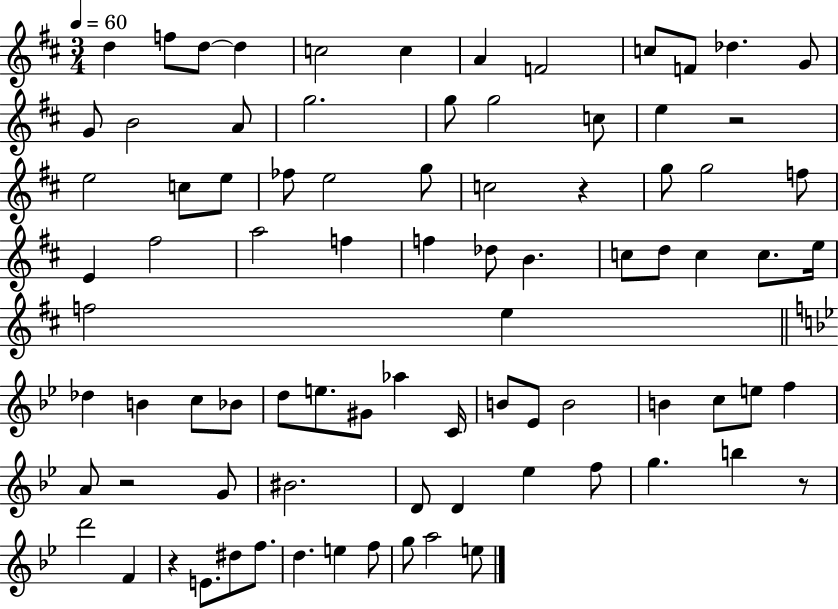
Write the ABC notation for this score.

X:1
T:
M:3/4
L:1/8
Q:1/4=60
K:D
d2 =f d- d2 | =c4 =c2 | A2 =F4 | =c =F _d3 G |
G B4 A | g6 | g g4 =c | e2 z4 |
e4 =c e | _f e4 g | =c4 z2 | g g4 =f |
E2 f4 | a4 =f2 | =f2 _d B3 | =c d =c2 =c3/2 e/2 |
=f4 e2 ||
K:Gm
_d2 =B2 c _B | d =e3/2 ^G _a2 C/2 | =B E =B4 | =B2 c =e f2 |
A z4 G | ^B6 | D D2 e2 f | g3 =b2 z |
d'4 F2 | z2 =E3/2 ^d f3/2 | d3 =e2 f | g a4 =e |]